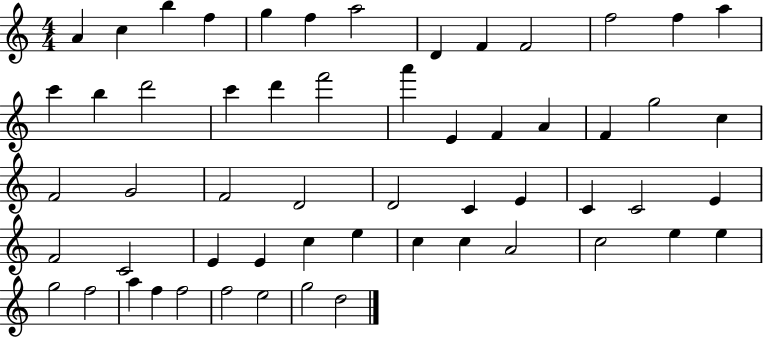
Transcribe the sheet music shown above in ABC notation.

X:1
T:
M:4/4
L:1/8
K:C
A2 c2 b2 f2 | g2 f2 a4 | D2 F2 F4 | f4 f2 a2 |
c'2 b2 d'4 | c'2 d'2 f'4 | a'2 E2 F2 A2 | F2 g4 c2 |
F4 G4 | F4 D4 | D4 C2 E2 | C2 C4 E2 |
F4 C4 | E2 E2 c2 e2 | c2 c2 A4 | c4 e2 e2 |
g4 f4 | a2 f2 f4 | f4 e4 | g4 d4 |]